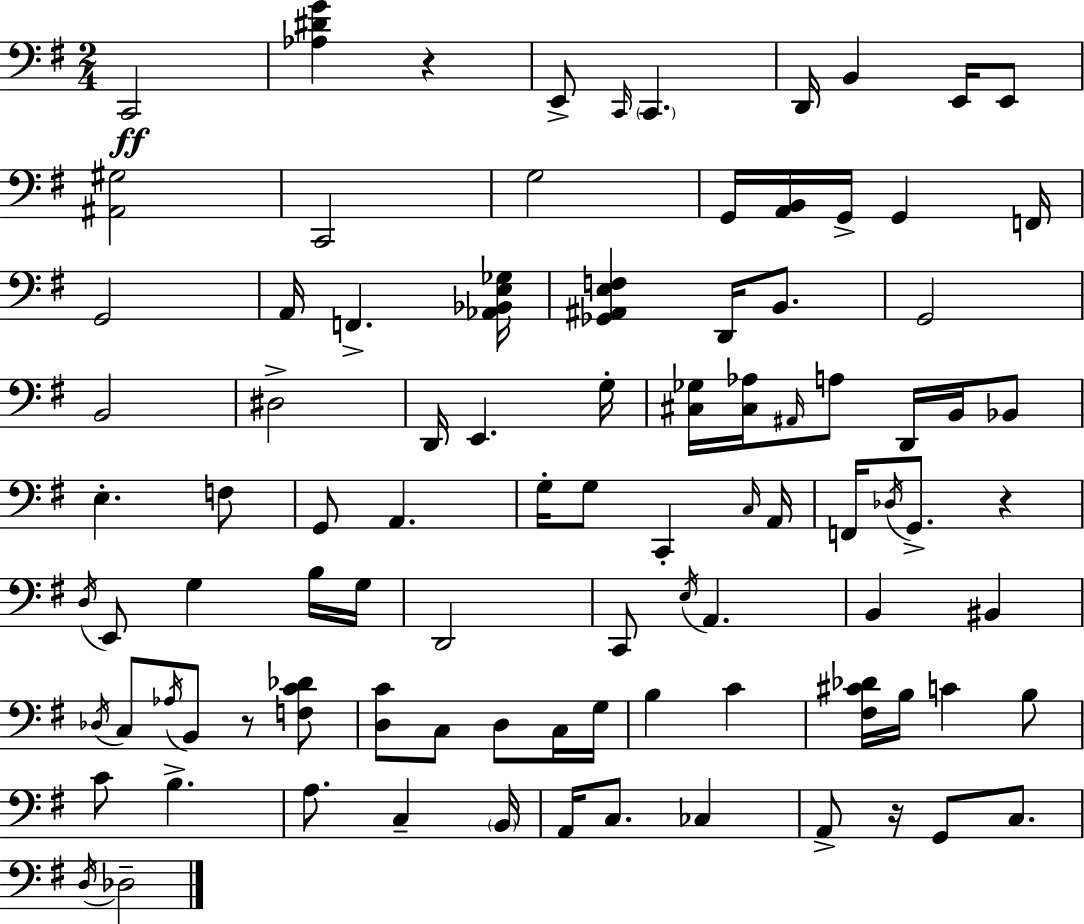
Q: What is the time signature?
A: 2/4